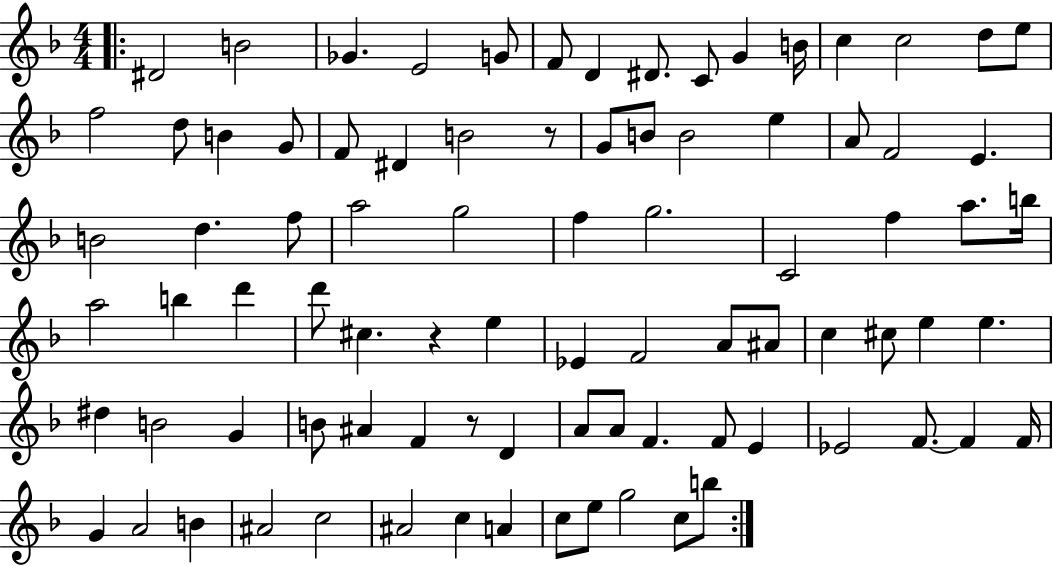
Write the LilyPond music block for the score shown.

{
  \clef treble
  \numericTimeSignature
  \time 4/4
  \key f \major
  \repeat volta 2 { \bar ".|:" dis'2 b'2 | ges'4. e'2 g'8 | f'8 d'4 dis'8. c'8 g'4 b'16 | c''4 c''2 d''8 e''8 | \break f''2 d''8 b'4 g'8 | f'8 dis'4 b'2 r8 | g'8 b'8 b'2 e''4 | a'8 f'2 e'4. | \break b'2 d''4. f''8 | a''2 g''2 | f''4 g''2. | c'2 f''4 a''8. b''16 | \break a''2 b''4 d'''4 | d'''8 cis''4. r4 e''4 | ees'4 f'2 a'8 ais'8 | c''4 cis''8 e''4 e''4. | \break dis''4 b'2 g'4 | b'8 ais'4 f'4 r8 d'4 | a'8 a'8 f'4. f'8 e'4 | ees'2 f'8.~ f'4 f'16 | \break g'4 a'2 b'4 | ais'2 c''2 | ais'2 c''4 a'4 | c''8 e''8 g''2 c''8 b''8 | \break }
}